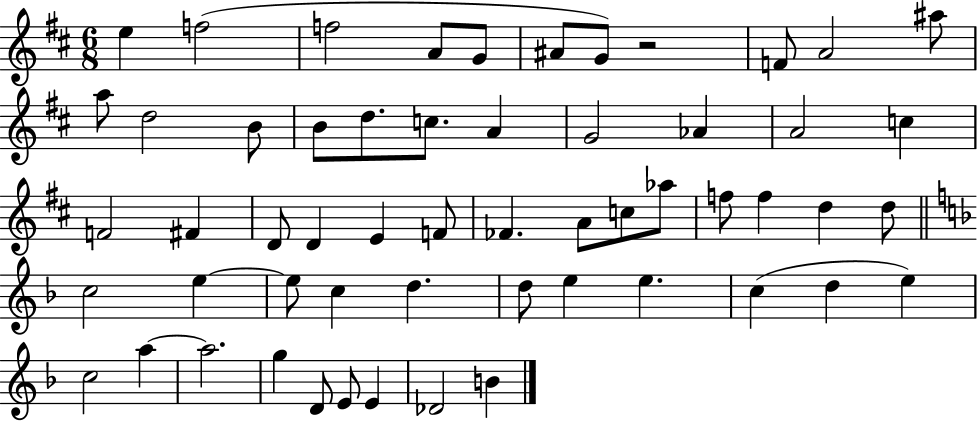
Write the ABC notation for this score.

X:1
T:
M:6/8
L:1/8
K:D
e2 (=f4 | =f4 A G | ^A G) z4 | =F A4 ^a |
a d4 B | B d3/2 =c3/2 A2 | G4 _A2 | A4 =c2 |
=F4 ^F2 | D D2 E2 =F | _F3 A =c _a | =f =f2 d2 d ||
K:Dm
c4 e2- | e c2 d3 | d e2 e3 | (c2 d2 e2) |
c4 a2- | a6 | g2 D E E2 | _D4 =B2 |]